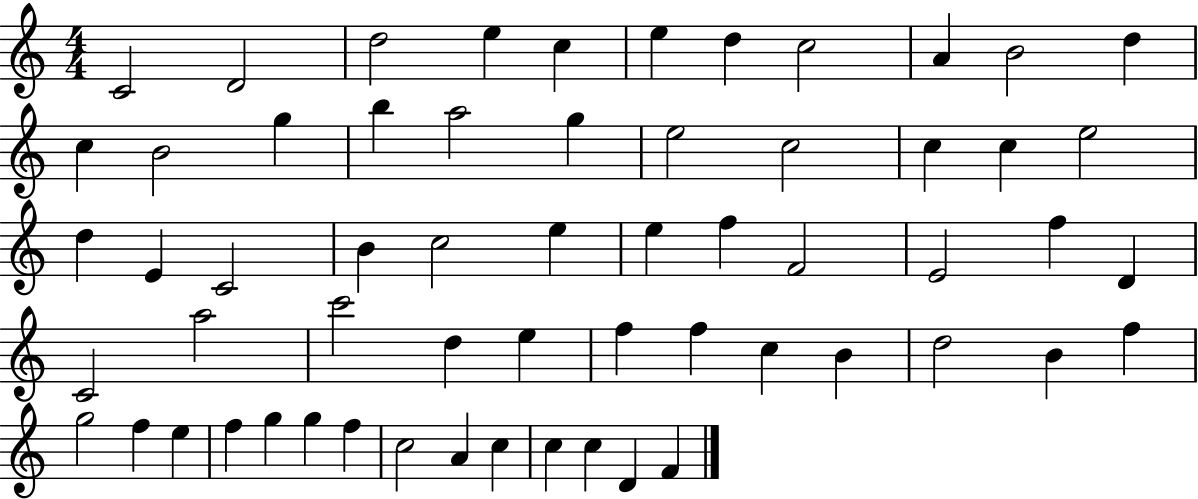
X:1
T:
M:4/4
L:1/8
K:C
C4 D4 | d4 e2 c2 | e2 d2 c4 | A2 B4 d2 |
c2 B4 g2 | b2 a4 g2 | e4 c4 | c2 c2 e4 |
d2 E2 C4 | B2 c4 e2 | e2 f2 F4 | E4 f2 D2 |
C4 a4 | c'4 d2 e2 | f2 f2 c2 B2 | d4 B2 f2 |
g4 f2 e2 | f2 g2 g2 f2 | c4 A2 c2 | c2 c2 D2 F2 |]